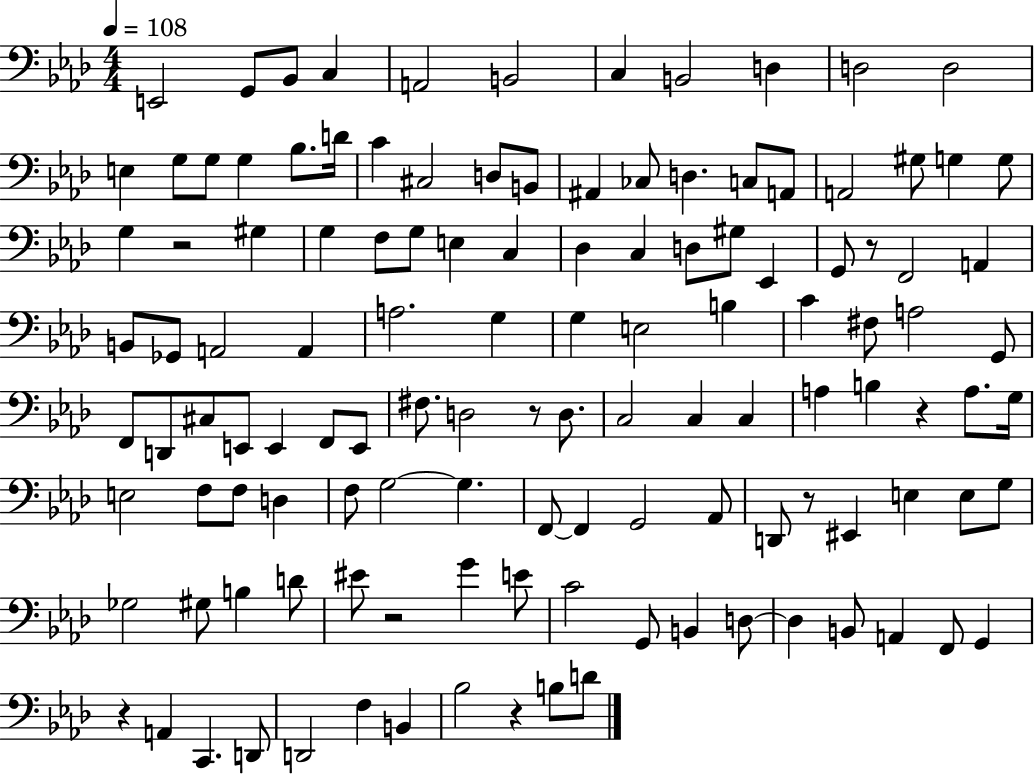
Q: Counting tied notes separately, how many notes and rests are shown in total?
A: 124